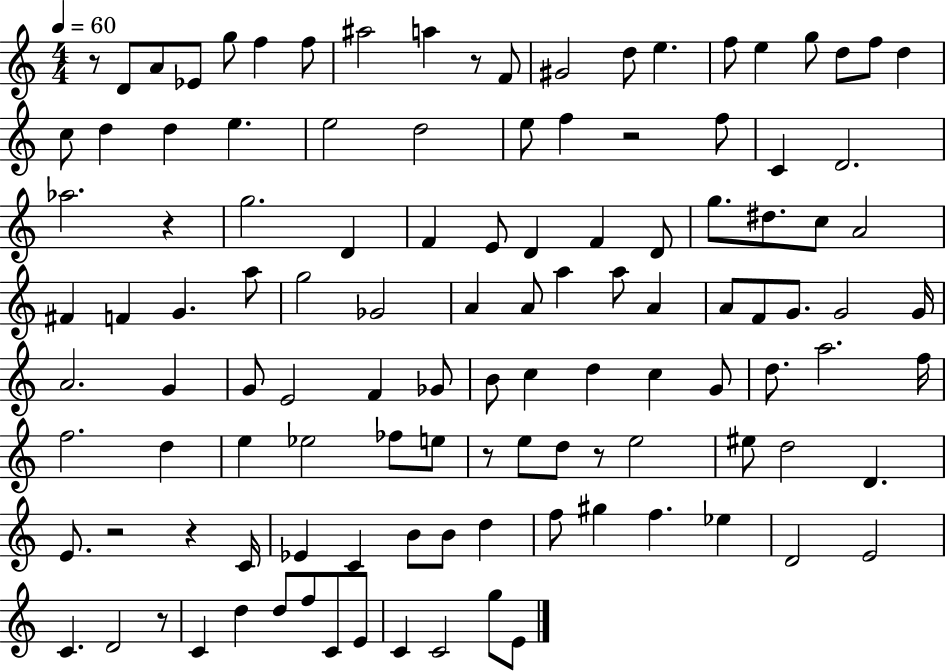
{
  \clef treble
  \numericTimeSignature
  \time 4/4
  \key c \major
  \tempo 4 = 60
  r8 d'8 a'8 ees'8 g''8 f''4 f''8 | ais''2 a''4 r8 f'8 | gis'2 d''8 e''4. | f''8 e''4 g''8 d''8 f''8 d''4 | \break c''8 d''4 d''4 e''4. | e''2 d''2 | e''8 f''4 r2 f''8 | c'4 d'2. | \break aes''2. r4 | g''2. d'4 | f'4 e'8 d'4 f'4 d'8 | g''8. dis''8. c''8 a'2 | \break fis'4 f'4 g'4. a''8 | g''2 ges'2 | a'4 a'8 a''4 a''8 a'4 | a'8 f'8 g'8. g'2 g'16 | \break a'2. g'4 | g'8 e'2 f'4 ges'8 | b'8 c''4 d''4 c''4 g'8 | d''8. a''2. f''16 | \break f''2. d''4 | e''4 ees''2 fes''8 e''8 | r8 e''8 d''8 r8 e''2 | eis''8 d''2 d'4. | \break e'8. r2 r4 c'16 | ees'4 c'4 b'8 b'8 d''4 | f''8 gis''4 f''4. ees''4 | d'2 e'2 | \break c'4. d'2 r8 | c'4 d''4 d''8 f''8 c'8 e'8 | c'4 c'2 g''8 e'8 | \bar "|."
}